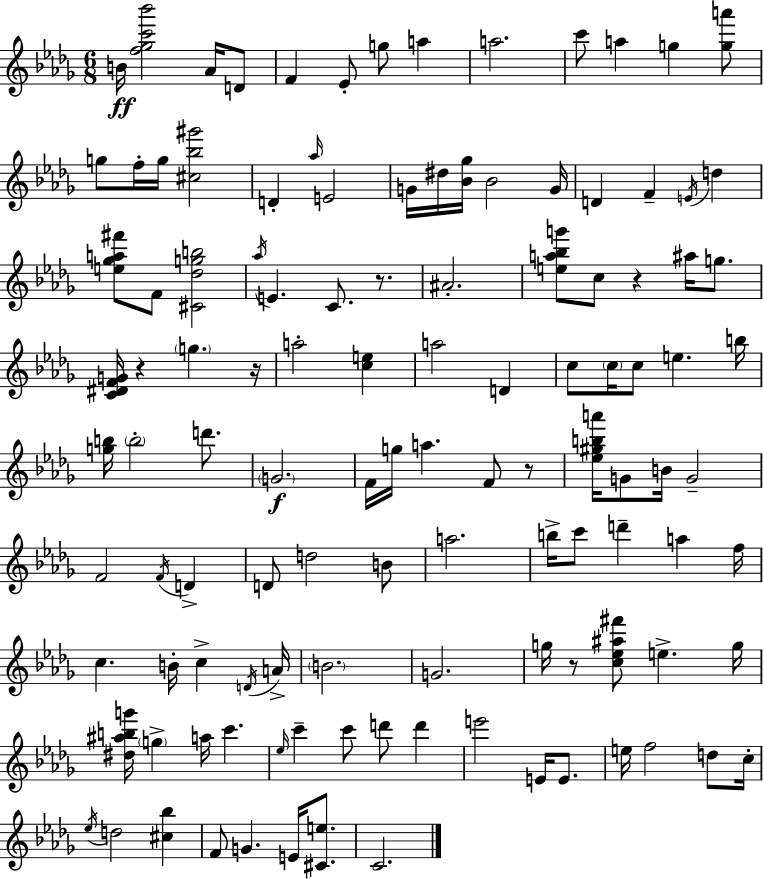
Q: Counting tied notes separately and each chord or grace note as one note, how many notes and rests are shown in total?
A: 116